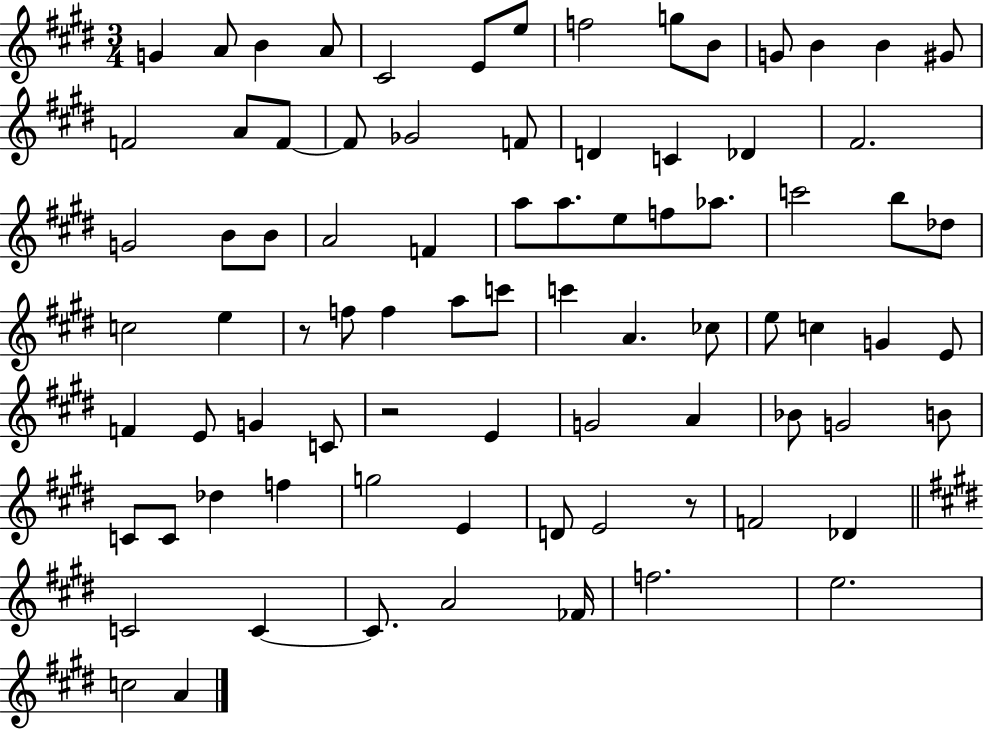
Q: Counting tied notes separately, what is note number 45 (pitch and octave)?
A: A4